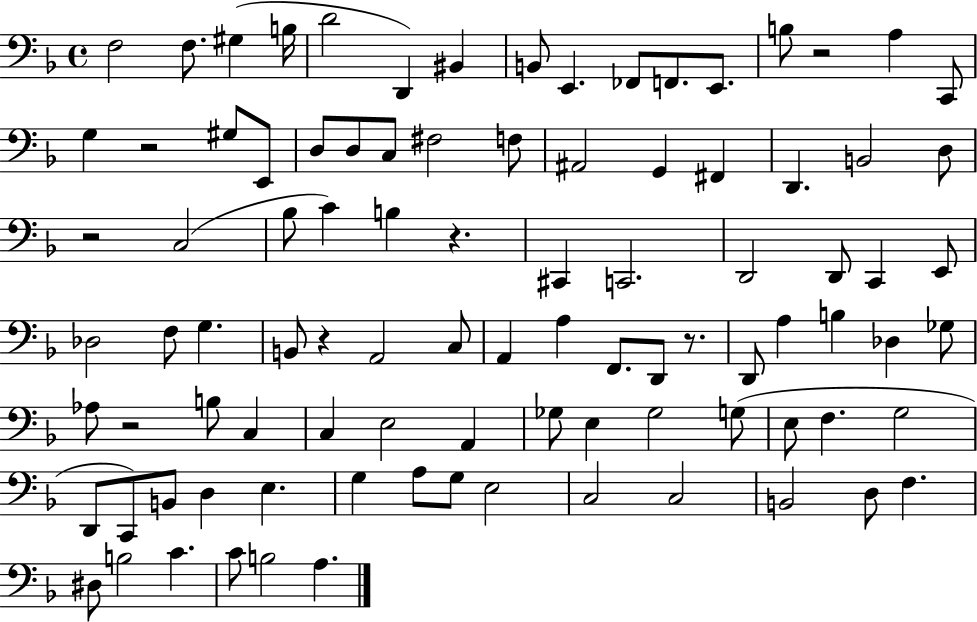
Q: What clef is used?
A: bass